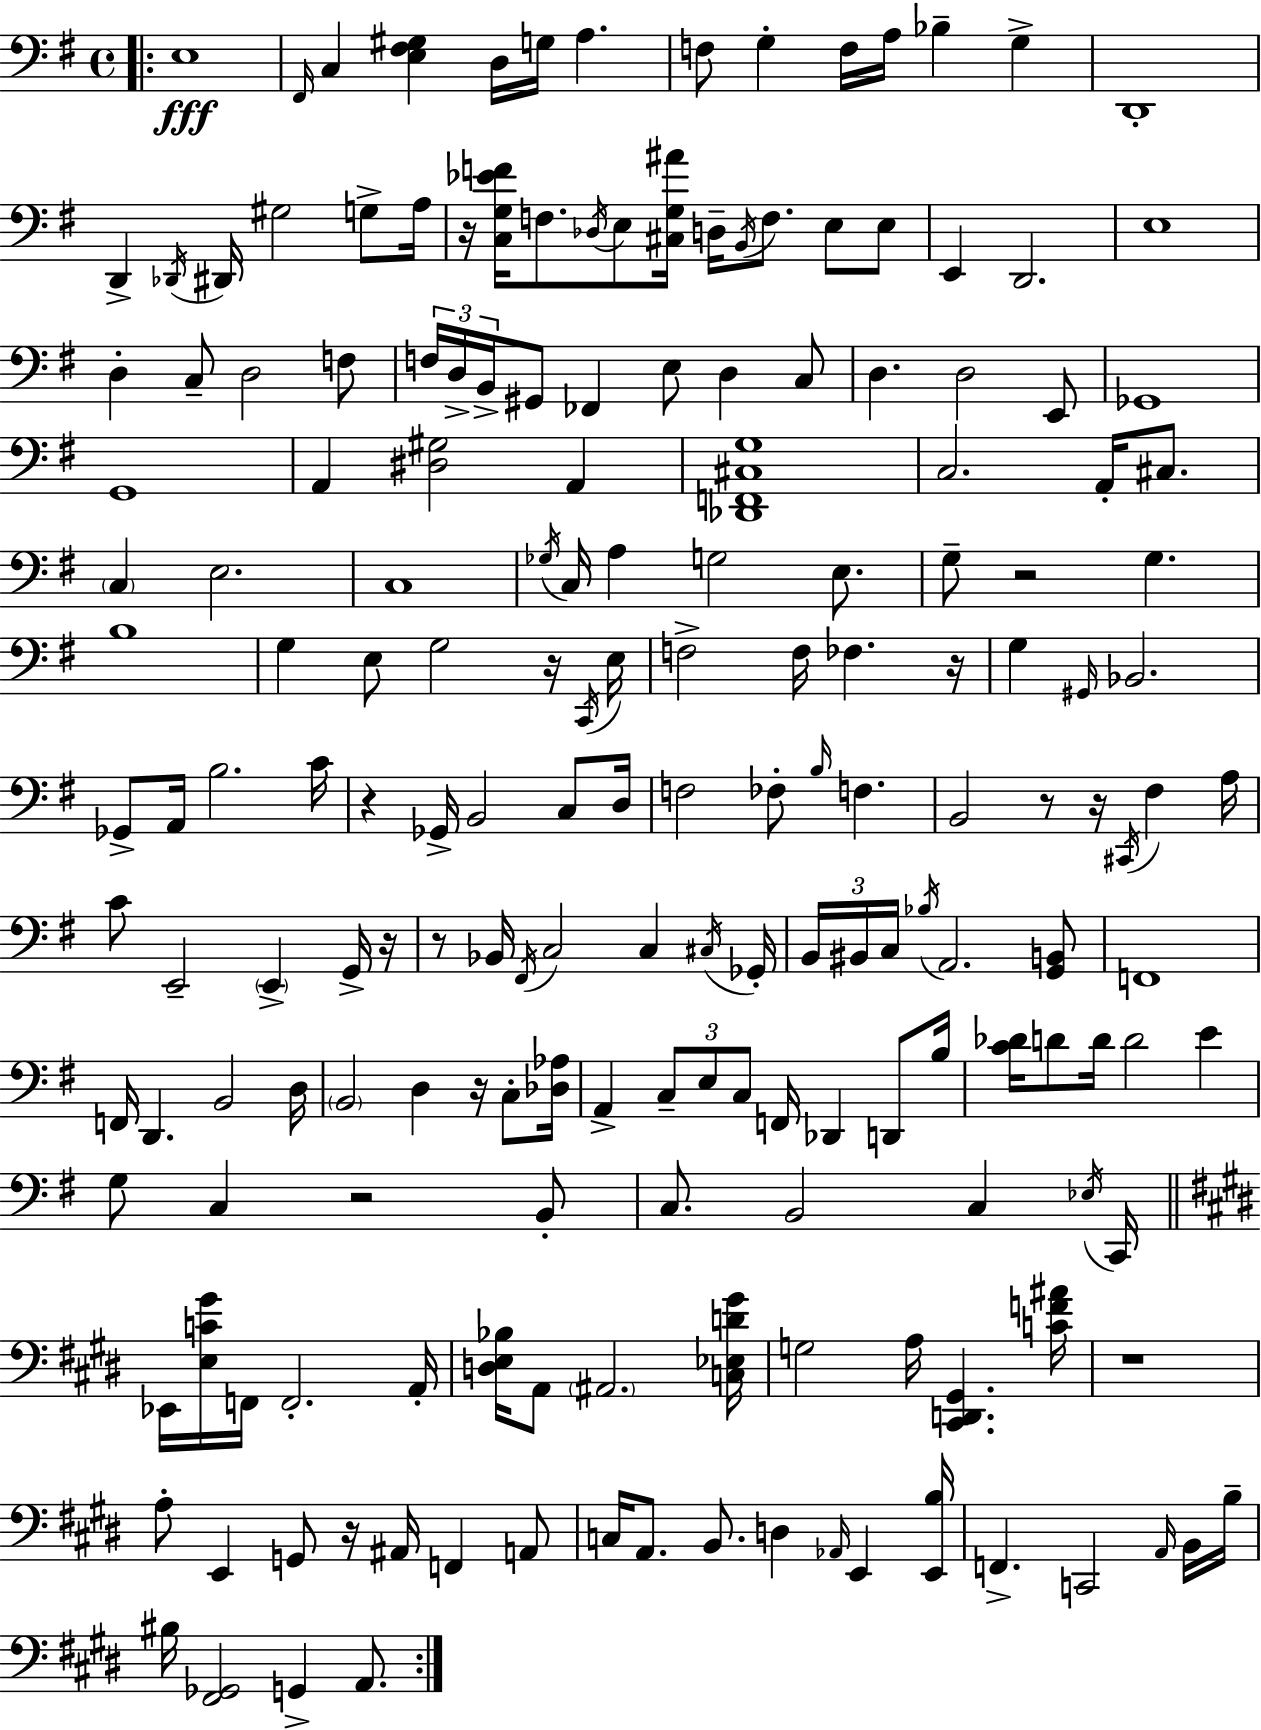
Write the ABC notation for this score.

X:1
T:
M:C
L:1/8
K:G clef=bass
|: !fff!E,8 | {F,,/2} C,2 [E,F,^G,]2 D,/2 =G,/2 A,3 | =F, .G,2 =F,/2 A,/2 !tenuto!_B,2 !accent!G,2 | .D,,8 |
!accent!D,,2 {/_D,,/2} ^D,,/2 ^G,4 !accent!=G, A,/2 | z/2 [C,G,_E=F]/2 =F,3/2 {/_D,/2} =E, [^C,G,^A]/2 !tenuto!=D,/2 {/B,,/2} =F,3/2 =E, =E, | E,,2 D,,6 | E,8 |
.D,2 !tenuto!C, D,4 =F, | (3=F,/2 !accent!D,/2 !accent!B,,/2 ^G,, _F,,2 E, D,2 C, | D,3 D,4 E,, | _G,,8 |
G,,8 | A,,2 [^D,^G,]4 A,,2 | [_D,,=F,,^C,G,]8 | C,6 .A,,/2 ^C,3/2 |
C,2 E,6 | C,8 | {/_G,/2} C,/2 A,2 =G,4 E,3/2 | !tenuto!G, z4 G,3 |
B,8 | G,2 E, G,4 z/2 {/C,,/2} E,/2 | !accent!=F,4 =F,/2 _F,3 z/2 | G,2 {^G,,/2} _B,,6 |
!accent!_G,, A,,/2 B,6 C/2 | z2 !accent!_G,,/2 B,,4 C, D,/2 | =F,4 ._F, {B,/2} =F,3 | B,,4 z z/2 {/^C,,/2} F,2 A,/2 |
C !tenuto!E,,4 !accent!E,,2 !accent!G,,/2 z/2 | z _B,,/2 {/F,,/2} C,4 C,2 {/^C,/2} ._G,,/2 | (3B,,/2 ^B,,/2 C,/2 {/_B,/2} A,,6 [G,,=B,,] | =F,,8 |
=F,,/2 D,,3 B,,4 D,/2 | B,,4 D,2 z/2 .C, [_D,_A,]/2 | !accent!A,,2 (3!tenuto!C, E, C, =F,,/2 _D,,2 =D,, B,/2 | [C_D]/2 =D =D/2 =D4 E2 |
G, C,2 z4 .B,, | C,3/2 B,,4 C,2 {/_E,/2} C,,/2 ||
K:E clef=bass
_E,,/2 [=E,=CG]/2 =F,,/2 .=F,,6 .A,,/2 | [=D,E,_B,]/2 A,, ^A,,6 [=C,_E,=DG]/2 | =G,4 A,/2 [C,,=D,,^G,,]3 [=C=F^A]/2 | z8 |
.A, E,,2 =G,, z/2 ^A,,/2 =F,,2 =A,, | =C,/2 A,,3/2 B,,3/2 =D,2 {_A,,/2} E,,2 [E,,B,]/2 | !accent!=F,,3 =C,,4 {A,,/2} B,,/2 !tenuto!B,/2 | ^B,/2 [F,,_G,,]4 !accent!=G,,2 A,,3/2 :|